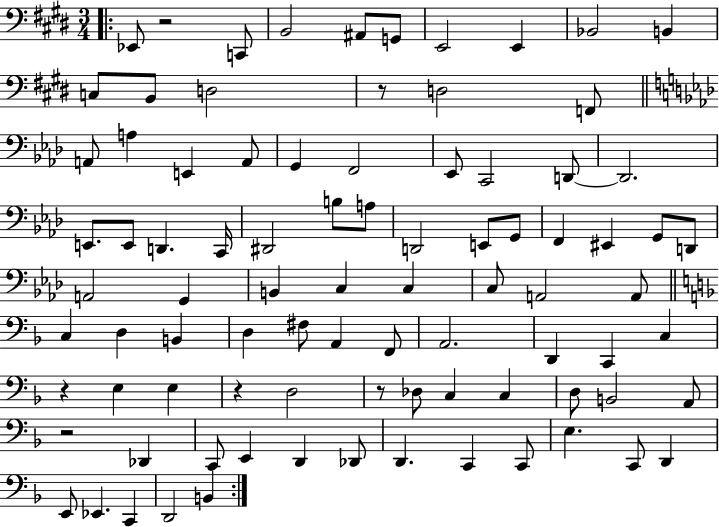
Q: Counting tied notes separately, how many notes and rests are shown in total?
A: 88